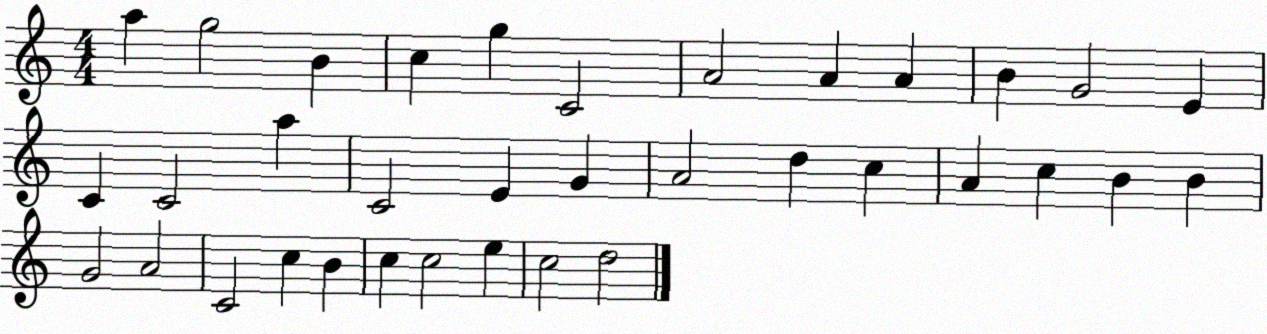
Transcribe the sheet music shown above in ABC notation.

X:1
T:
M:4/4
L:1/8
K:C
a2 g4 B2 | c2 g2 C4 | A4 A2 A2 | B2 G4 E2 |
C2 C4 a2 | C4 E2 G2 | A4 d2 c2 | A2 c2 B2 B2 |
G4 A4 | C4 c2 B2 | c2 c4 e2 | c4 d4 |]